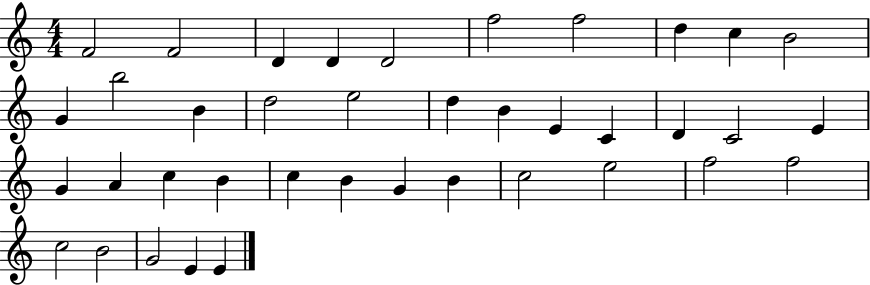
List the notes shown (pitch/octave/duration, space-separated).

F4/h F4/h D4/q D4/q D4/h F5/h F5/h D5/q C5/q B4/h G4/q B5/h B4/q D5/h E5/h D5/q B4/q E4/q C4/q D4/q C4/h E4/q G4/q A4/q C5/q B4/q C5/q B4/q G4/q B4/q C5/h E5/h F5/h F5/h C5/h B4/h G4/h E4/q E4/q